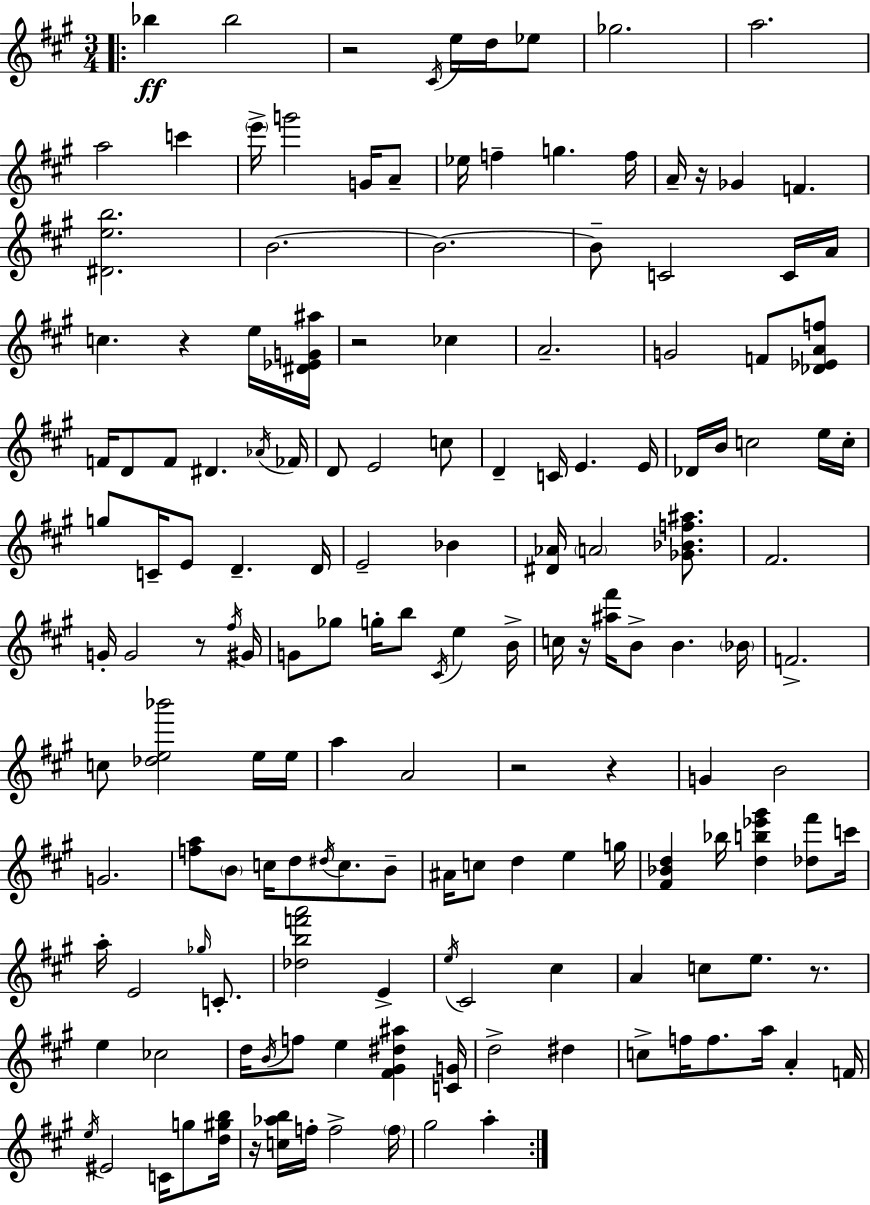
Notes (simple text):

Bb5/q Bb5/h R/h {C#4/s} E5/s D5/s Eb5/e Gb5/h. A5/h. A5/h C6/q E6/s G6/h G4/s A4/e Eb5/s F5/q G5/q. F5/s A4/s R/s Gb4/q F4/q. [D#4,E5,B5]/h. B4/h. B4/h. B4/e C4/h C4/s A4/s C5/q. R/q E5/s [D#4,Eb4,G4,A#5]/s R/h Cb5/q A4/h. G4/h F4/e [Db4,Eb4,A4,F5]/e F4/s D4/e F4/e D#4/q. {Ab4/s} Fb4/s D4/e E4/h C5/e D4/q C4/s E4/q. E4/s Db4/s B4/s C5/h E5/s C5/s G5/e C4/s E4/e D4/q. D4/s E4/h Bb4/q [D#4,Ab4]/s A4/h [Gb4,Bb4,F5,A#5]/e. F#4/h. G4/s G4/h R/e {F#5/s} G#4/s G4/e Gb5/e G5/s B5/e {C#4/s} E5/q B4/s C5/s R/s [A#5,F#6]/s B4/e B4/q. Bb4/s F4/h. C5/e [Db5,E5,Bb6]/h E5/s E5/s A5/q A4/h R/h R/q G4/q B4/h G4/h. [F5,A5]/e B4/e C5/s D5/e {D#5/s} C5/e. B4/e A#4/s C5/e D5/q E5/q G5/s [F#4,Bb4,D5]/q Bb5/s [D5,B5,Eb6,G#6]/q [Db5,F#6]/e C6/s A5/s E4/h {Gb5/s} C4/e. [Db5,B5,F6,A6]/h E4/q {E5/s} C#4/h C#5/q A4/q C5/e E5/e. R/e. E5/q Cb5/h D5/s {B4/s} F5/e E5/q [F#4,G#4,D#5,A#5]/q [C4,G4]/s D5/h D#5/q C5/e F5/s F5/e. A5/s A4/q F4/s {E5/s} E#4/h C4/s G5/e [D5,G#5,B5]/s R/s [C5,Ab5,B5]/s F5/s F5/h F5/s G#5/h A5/q